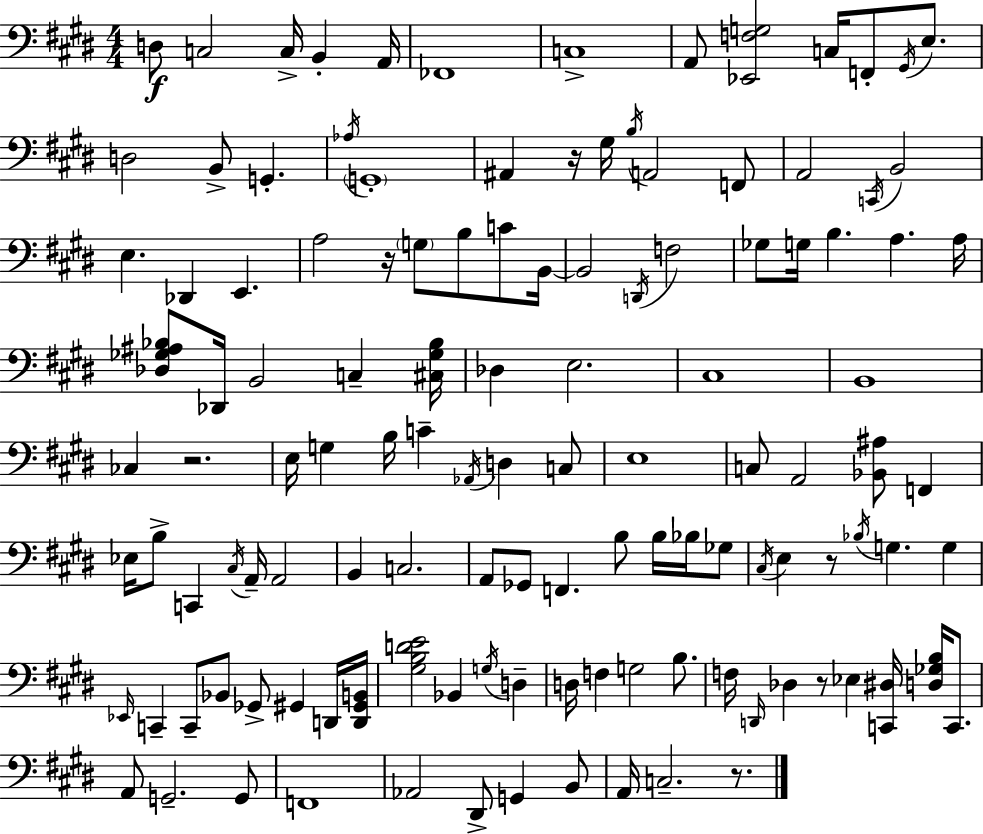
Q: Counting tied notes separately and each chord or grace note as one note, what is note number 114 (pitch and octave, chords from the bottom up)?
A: G2